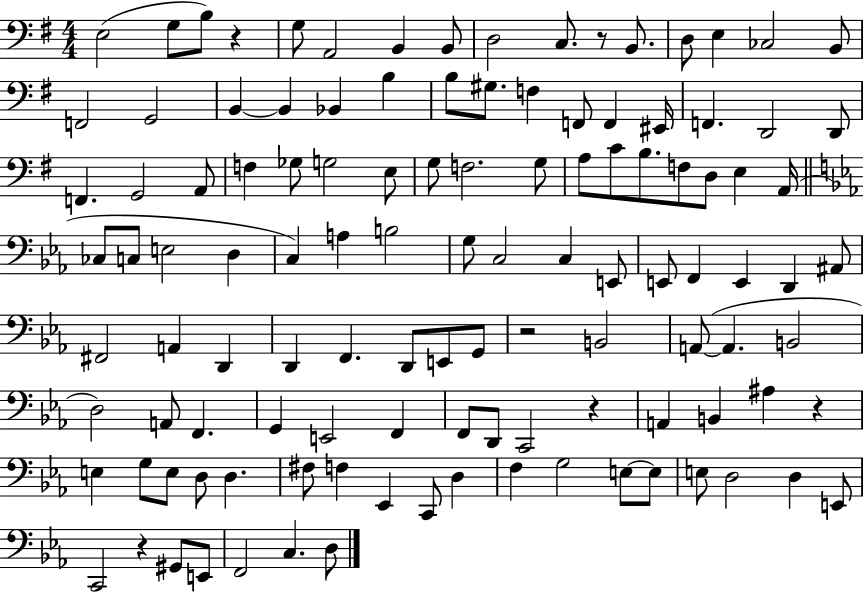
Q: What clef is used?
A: bass